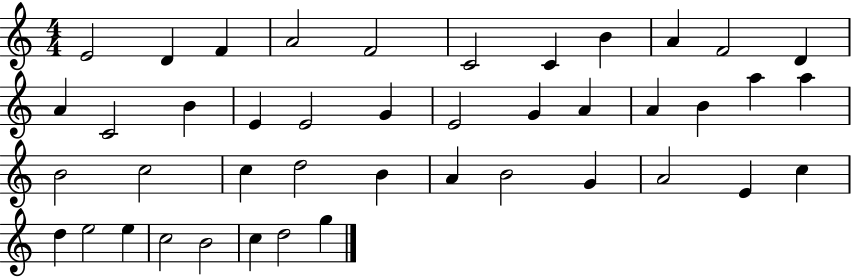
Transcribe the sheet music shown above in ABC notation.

X:1
T:
M:4/4
L:1/8
K:C
E4 D2 F2 | A4 F4 | C4 C2 B2 | A2 F4 D2 |
A2 C4 B2 | E2 E4 G2 | E4 G2 A2 | A2 B2 a2 a2 |
B4 c4 | c2 d4 B2 | A2 B4 G2 | A4 E2 c2 |
d2 e4 e2 | c4 B4 | c2 d4 g2 |]